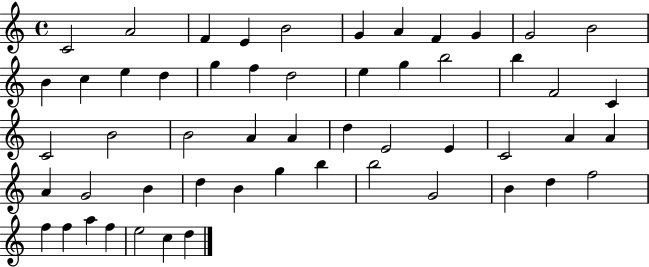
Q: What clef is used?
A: treble